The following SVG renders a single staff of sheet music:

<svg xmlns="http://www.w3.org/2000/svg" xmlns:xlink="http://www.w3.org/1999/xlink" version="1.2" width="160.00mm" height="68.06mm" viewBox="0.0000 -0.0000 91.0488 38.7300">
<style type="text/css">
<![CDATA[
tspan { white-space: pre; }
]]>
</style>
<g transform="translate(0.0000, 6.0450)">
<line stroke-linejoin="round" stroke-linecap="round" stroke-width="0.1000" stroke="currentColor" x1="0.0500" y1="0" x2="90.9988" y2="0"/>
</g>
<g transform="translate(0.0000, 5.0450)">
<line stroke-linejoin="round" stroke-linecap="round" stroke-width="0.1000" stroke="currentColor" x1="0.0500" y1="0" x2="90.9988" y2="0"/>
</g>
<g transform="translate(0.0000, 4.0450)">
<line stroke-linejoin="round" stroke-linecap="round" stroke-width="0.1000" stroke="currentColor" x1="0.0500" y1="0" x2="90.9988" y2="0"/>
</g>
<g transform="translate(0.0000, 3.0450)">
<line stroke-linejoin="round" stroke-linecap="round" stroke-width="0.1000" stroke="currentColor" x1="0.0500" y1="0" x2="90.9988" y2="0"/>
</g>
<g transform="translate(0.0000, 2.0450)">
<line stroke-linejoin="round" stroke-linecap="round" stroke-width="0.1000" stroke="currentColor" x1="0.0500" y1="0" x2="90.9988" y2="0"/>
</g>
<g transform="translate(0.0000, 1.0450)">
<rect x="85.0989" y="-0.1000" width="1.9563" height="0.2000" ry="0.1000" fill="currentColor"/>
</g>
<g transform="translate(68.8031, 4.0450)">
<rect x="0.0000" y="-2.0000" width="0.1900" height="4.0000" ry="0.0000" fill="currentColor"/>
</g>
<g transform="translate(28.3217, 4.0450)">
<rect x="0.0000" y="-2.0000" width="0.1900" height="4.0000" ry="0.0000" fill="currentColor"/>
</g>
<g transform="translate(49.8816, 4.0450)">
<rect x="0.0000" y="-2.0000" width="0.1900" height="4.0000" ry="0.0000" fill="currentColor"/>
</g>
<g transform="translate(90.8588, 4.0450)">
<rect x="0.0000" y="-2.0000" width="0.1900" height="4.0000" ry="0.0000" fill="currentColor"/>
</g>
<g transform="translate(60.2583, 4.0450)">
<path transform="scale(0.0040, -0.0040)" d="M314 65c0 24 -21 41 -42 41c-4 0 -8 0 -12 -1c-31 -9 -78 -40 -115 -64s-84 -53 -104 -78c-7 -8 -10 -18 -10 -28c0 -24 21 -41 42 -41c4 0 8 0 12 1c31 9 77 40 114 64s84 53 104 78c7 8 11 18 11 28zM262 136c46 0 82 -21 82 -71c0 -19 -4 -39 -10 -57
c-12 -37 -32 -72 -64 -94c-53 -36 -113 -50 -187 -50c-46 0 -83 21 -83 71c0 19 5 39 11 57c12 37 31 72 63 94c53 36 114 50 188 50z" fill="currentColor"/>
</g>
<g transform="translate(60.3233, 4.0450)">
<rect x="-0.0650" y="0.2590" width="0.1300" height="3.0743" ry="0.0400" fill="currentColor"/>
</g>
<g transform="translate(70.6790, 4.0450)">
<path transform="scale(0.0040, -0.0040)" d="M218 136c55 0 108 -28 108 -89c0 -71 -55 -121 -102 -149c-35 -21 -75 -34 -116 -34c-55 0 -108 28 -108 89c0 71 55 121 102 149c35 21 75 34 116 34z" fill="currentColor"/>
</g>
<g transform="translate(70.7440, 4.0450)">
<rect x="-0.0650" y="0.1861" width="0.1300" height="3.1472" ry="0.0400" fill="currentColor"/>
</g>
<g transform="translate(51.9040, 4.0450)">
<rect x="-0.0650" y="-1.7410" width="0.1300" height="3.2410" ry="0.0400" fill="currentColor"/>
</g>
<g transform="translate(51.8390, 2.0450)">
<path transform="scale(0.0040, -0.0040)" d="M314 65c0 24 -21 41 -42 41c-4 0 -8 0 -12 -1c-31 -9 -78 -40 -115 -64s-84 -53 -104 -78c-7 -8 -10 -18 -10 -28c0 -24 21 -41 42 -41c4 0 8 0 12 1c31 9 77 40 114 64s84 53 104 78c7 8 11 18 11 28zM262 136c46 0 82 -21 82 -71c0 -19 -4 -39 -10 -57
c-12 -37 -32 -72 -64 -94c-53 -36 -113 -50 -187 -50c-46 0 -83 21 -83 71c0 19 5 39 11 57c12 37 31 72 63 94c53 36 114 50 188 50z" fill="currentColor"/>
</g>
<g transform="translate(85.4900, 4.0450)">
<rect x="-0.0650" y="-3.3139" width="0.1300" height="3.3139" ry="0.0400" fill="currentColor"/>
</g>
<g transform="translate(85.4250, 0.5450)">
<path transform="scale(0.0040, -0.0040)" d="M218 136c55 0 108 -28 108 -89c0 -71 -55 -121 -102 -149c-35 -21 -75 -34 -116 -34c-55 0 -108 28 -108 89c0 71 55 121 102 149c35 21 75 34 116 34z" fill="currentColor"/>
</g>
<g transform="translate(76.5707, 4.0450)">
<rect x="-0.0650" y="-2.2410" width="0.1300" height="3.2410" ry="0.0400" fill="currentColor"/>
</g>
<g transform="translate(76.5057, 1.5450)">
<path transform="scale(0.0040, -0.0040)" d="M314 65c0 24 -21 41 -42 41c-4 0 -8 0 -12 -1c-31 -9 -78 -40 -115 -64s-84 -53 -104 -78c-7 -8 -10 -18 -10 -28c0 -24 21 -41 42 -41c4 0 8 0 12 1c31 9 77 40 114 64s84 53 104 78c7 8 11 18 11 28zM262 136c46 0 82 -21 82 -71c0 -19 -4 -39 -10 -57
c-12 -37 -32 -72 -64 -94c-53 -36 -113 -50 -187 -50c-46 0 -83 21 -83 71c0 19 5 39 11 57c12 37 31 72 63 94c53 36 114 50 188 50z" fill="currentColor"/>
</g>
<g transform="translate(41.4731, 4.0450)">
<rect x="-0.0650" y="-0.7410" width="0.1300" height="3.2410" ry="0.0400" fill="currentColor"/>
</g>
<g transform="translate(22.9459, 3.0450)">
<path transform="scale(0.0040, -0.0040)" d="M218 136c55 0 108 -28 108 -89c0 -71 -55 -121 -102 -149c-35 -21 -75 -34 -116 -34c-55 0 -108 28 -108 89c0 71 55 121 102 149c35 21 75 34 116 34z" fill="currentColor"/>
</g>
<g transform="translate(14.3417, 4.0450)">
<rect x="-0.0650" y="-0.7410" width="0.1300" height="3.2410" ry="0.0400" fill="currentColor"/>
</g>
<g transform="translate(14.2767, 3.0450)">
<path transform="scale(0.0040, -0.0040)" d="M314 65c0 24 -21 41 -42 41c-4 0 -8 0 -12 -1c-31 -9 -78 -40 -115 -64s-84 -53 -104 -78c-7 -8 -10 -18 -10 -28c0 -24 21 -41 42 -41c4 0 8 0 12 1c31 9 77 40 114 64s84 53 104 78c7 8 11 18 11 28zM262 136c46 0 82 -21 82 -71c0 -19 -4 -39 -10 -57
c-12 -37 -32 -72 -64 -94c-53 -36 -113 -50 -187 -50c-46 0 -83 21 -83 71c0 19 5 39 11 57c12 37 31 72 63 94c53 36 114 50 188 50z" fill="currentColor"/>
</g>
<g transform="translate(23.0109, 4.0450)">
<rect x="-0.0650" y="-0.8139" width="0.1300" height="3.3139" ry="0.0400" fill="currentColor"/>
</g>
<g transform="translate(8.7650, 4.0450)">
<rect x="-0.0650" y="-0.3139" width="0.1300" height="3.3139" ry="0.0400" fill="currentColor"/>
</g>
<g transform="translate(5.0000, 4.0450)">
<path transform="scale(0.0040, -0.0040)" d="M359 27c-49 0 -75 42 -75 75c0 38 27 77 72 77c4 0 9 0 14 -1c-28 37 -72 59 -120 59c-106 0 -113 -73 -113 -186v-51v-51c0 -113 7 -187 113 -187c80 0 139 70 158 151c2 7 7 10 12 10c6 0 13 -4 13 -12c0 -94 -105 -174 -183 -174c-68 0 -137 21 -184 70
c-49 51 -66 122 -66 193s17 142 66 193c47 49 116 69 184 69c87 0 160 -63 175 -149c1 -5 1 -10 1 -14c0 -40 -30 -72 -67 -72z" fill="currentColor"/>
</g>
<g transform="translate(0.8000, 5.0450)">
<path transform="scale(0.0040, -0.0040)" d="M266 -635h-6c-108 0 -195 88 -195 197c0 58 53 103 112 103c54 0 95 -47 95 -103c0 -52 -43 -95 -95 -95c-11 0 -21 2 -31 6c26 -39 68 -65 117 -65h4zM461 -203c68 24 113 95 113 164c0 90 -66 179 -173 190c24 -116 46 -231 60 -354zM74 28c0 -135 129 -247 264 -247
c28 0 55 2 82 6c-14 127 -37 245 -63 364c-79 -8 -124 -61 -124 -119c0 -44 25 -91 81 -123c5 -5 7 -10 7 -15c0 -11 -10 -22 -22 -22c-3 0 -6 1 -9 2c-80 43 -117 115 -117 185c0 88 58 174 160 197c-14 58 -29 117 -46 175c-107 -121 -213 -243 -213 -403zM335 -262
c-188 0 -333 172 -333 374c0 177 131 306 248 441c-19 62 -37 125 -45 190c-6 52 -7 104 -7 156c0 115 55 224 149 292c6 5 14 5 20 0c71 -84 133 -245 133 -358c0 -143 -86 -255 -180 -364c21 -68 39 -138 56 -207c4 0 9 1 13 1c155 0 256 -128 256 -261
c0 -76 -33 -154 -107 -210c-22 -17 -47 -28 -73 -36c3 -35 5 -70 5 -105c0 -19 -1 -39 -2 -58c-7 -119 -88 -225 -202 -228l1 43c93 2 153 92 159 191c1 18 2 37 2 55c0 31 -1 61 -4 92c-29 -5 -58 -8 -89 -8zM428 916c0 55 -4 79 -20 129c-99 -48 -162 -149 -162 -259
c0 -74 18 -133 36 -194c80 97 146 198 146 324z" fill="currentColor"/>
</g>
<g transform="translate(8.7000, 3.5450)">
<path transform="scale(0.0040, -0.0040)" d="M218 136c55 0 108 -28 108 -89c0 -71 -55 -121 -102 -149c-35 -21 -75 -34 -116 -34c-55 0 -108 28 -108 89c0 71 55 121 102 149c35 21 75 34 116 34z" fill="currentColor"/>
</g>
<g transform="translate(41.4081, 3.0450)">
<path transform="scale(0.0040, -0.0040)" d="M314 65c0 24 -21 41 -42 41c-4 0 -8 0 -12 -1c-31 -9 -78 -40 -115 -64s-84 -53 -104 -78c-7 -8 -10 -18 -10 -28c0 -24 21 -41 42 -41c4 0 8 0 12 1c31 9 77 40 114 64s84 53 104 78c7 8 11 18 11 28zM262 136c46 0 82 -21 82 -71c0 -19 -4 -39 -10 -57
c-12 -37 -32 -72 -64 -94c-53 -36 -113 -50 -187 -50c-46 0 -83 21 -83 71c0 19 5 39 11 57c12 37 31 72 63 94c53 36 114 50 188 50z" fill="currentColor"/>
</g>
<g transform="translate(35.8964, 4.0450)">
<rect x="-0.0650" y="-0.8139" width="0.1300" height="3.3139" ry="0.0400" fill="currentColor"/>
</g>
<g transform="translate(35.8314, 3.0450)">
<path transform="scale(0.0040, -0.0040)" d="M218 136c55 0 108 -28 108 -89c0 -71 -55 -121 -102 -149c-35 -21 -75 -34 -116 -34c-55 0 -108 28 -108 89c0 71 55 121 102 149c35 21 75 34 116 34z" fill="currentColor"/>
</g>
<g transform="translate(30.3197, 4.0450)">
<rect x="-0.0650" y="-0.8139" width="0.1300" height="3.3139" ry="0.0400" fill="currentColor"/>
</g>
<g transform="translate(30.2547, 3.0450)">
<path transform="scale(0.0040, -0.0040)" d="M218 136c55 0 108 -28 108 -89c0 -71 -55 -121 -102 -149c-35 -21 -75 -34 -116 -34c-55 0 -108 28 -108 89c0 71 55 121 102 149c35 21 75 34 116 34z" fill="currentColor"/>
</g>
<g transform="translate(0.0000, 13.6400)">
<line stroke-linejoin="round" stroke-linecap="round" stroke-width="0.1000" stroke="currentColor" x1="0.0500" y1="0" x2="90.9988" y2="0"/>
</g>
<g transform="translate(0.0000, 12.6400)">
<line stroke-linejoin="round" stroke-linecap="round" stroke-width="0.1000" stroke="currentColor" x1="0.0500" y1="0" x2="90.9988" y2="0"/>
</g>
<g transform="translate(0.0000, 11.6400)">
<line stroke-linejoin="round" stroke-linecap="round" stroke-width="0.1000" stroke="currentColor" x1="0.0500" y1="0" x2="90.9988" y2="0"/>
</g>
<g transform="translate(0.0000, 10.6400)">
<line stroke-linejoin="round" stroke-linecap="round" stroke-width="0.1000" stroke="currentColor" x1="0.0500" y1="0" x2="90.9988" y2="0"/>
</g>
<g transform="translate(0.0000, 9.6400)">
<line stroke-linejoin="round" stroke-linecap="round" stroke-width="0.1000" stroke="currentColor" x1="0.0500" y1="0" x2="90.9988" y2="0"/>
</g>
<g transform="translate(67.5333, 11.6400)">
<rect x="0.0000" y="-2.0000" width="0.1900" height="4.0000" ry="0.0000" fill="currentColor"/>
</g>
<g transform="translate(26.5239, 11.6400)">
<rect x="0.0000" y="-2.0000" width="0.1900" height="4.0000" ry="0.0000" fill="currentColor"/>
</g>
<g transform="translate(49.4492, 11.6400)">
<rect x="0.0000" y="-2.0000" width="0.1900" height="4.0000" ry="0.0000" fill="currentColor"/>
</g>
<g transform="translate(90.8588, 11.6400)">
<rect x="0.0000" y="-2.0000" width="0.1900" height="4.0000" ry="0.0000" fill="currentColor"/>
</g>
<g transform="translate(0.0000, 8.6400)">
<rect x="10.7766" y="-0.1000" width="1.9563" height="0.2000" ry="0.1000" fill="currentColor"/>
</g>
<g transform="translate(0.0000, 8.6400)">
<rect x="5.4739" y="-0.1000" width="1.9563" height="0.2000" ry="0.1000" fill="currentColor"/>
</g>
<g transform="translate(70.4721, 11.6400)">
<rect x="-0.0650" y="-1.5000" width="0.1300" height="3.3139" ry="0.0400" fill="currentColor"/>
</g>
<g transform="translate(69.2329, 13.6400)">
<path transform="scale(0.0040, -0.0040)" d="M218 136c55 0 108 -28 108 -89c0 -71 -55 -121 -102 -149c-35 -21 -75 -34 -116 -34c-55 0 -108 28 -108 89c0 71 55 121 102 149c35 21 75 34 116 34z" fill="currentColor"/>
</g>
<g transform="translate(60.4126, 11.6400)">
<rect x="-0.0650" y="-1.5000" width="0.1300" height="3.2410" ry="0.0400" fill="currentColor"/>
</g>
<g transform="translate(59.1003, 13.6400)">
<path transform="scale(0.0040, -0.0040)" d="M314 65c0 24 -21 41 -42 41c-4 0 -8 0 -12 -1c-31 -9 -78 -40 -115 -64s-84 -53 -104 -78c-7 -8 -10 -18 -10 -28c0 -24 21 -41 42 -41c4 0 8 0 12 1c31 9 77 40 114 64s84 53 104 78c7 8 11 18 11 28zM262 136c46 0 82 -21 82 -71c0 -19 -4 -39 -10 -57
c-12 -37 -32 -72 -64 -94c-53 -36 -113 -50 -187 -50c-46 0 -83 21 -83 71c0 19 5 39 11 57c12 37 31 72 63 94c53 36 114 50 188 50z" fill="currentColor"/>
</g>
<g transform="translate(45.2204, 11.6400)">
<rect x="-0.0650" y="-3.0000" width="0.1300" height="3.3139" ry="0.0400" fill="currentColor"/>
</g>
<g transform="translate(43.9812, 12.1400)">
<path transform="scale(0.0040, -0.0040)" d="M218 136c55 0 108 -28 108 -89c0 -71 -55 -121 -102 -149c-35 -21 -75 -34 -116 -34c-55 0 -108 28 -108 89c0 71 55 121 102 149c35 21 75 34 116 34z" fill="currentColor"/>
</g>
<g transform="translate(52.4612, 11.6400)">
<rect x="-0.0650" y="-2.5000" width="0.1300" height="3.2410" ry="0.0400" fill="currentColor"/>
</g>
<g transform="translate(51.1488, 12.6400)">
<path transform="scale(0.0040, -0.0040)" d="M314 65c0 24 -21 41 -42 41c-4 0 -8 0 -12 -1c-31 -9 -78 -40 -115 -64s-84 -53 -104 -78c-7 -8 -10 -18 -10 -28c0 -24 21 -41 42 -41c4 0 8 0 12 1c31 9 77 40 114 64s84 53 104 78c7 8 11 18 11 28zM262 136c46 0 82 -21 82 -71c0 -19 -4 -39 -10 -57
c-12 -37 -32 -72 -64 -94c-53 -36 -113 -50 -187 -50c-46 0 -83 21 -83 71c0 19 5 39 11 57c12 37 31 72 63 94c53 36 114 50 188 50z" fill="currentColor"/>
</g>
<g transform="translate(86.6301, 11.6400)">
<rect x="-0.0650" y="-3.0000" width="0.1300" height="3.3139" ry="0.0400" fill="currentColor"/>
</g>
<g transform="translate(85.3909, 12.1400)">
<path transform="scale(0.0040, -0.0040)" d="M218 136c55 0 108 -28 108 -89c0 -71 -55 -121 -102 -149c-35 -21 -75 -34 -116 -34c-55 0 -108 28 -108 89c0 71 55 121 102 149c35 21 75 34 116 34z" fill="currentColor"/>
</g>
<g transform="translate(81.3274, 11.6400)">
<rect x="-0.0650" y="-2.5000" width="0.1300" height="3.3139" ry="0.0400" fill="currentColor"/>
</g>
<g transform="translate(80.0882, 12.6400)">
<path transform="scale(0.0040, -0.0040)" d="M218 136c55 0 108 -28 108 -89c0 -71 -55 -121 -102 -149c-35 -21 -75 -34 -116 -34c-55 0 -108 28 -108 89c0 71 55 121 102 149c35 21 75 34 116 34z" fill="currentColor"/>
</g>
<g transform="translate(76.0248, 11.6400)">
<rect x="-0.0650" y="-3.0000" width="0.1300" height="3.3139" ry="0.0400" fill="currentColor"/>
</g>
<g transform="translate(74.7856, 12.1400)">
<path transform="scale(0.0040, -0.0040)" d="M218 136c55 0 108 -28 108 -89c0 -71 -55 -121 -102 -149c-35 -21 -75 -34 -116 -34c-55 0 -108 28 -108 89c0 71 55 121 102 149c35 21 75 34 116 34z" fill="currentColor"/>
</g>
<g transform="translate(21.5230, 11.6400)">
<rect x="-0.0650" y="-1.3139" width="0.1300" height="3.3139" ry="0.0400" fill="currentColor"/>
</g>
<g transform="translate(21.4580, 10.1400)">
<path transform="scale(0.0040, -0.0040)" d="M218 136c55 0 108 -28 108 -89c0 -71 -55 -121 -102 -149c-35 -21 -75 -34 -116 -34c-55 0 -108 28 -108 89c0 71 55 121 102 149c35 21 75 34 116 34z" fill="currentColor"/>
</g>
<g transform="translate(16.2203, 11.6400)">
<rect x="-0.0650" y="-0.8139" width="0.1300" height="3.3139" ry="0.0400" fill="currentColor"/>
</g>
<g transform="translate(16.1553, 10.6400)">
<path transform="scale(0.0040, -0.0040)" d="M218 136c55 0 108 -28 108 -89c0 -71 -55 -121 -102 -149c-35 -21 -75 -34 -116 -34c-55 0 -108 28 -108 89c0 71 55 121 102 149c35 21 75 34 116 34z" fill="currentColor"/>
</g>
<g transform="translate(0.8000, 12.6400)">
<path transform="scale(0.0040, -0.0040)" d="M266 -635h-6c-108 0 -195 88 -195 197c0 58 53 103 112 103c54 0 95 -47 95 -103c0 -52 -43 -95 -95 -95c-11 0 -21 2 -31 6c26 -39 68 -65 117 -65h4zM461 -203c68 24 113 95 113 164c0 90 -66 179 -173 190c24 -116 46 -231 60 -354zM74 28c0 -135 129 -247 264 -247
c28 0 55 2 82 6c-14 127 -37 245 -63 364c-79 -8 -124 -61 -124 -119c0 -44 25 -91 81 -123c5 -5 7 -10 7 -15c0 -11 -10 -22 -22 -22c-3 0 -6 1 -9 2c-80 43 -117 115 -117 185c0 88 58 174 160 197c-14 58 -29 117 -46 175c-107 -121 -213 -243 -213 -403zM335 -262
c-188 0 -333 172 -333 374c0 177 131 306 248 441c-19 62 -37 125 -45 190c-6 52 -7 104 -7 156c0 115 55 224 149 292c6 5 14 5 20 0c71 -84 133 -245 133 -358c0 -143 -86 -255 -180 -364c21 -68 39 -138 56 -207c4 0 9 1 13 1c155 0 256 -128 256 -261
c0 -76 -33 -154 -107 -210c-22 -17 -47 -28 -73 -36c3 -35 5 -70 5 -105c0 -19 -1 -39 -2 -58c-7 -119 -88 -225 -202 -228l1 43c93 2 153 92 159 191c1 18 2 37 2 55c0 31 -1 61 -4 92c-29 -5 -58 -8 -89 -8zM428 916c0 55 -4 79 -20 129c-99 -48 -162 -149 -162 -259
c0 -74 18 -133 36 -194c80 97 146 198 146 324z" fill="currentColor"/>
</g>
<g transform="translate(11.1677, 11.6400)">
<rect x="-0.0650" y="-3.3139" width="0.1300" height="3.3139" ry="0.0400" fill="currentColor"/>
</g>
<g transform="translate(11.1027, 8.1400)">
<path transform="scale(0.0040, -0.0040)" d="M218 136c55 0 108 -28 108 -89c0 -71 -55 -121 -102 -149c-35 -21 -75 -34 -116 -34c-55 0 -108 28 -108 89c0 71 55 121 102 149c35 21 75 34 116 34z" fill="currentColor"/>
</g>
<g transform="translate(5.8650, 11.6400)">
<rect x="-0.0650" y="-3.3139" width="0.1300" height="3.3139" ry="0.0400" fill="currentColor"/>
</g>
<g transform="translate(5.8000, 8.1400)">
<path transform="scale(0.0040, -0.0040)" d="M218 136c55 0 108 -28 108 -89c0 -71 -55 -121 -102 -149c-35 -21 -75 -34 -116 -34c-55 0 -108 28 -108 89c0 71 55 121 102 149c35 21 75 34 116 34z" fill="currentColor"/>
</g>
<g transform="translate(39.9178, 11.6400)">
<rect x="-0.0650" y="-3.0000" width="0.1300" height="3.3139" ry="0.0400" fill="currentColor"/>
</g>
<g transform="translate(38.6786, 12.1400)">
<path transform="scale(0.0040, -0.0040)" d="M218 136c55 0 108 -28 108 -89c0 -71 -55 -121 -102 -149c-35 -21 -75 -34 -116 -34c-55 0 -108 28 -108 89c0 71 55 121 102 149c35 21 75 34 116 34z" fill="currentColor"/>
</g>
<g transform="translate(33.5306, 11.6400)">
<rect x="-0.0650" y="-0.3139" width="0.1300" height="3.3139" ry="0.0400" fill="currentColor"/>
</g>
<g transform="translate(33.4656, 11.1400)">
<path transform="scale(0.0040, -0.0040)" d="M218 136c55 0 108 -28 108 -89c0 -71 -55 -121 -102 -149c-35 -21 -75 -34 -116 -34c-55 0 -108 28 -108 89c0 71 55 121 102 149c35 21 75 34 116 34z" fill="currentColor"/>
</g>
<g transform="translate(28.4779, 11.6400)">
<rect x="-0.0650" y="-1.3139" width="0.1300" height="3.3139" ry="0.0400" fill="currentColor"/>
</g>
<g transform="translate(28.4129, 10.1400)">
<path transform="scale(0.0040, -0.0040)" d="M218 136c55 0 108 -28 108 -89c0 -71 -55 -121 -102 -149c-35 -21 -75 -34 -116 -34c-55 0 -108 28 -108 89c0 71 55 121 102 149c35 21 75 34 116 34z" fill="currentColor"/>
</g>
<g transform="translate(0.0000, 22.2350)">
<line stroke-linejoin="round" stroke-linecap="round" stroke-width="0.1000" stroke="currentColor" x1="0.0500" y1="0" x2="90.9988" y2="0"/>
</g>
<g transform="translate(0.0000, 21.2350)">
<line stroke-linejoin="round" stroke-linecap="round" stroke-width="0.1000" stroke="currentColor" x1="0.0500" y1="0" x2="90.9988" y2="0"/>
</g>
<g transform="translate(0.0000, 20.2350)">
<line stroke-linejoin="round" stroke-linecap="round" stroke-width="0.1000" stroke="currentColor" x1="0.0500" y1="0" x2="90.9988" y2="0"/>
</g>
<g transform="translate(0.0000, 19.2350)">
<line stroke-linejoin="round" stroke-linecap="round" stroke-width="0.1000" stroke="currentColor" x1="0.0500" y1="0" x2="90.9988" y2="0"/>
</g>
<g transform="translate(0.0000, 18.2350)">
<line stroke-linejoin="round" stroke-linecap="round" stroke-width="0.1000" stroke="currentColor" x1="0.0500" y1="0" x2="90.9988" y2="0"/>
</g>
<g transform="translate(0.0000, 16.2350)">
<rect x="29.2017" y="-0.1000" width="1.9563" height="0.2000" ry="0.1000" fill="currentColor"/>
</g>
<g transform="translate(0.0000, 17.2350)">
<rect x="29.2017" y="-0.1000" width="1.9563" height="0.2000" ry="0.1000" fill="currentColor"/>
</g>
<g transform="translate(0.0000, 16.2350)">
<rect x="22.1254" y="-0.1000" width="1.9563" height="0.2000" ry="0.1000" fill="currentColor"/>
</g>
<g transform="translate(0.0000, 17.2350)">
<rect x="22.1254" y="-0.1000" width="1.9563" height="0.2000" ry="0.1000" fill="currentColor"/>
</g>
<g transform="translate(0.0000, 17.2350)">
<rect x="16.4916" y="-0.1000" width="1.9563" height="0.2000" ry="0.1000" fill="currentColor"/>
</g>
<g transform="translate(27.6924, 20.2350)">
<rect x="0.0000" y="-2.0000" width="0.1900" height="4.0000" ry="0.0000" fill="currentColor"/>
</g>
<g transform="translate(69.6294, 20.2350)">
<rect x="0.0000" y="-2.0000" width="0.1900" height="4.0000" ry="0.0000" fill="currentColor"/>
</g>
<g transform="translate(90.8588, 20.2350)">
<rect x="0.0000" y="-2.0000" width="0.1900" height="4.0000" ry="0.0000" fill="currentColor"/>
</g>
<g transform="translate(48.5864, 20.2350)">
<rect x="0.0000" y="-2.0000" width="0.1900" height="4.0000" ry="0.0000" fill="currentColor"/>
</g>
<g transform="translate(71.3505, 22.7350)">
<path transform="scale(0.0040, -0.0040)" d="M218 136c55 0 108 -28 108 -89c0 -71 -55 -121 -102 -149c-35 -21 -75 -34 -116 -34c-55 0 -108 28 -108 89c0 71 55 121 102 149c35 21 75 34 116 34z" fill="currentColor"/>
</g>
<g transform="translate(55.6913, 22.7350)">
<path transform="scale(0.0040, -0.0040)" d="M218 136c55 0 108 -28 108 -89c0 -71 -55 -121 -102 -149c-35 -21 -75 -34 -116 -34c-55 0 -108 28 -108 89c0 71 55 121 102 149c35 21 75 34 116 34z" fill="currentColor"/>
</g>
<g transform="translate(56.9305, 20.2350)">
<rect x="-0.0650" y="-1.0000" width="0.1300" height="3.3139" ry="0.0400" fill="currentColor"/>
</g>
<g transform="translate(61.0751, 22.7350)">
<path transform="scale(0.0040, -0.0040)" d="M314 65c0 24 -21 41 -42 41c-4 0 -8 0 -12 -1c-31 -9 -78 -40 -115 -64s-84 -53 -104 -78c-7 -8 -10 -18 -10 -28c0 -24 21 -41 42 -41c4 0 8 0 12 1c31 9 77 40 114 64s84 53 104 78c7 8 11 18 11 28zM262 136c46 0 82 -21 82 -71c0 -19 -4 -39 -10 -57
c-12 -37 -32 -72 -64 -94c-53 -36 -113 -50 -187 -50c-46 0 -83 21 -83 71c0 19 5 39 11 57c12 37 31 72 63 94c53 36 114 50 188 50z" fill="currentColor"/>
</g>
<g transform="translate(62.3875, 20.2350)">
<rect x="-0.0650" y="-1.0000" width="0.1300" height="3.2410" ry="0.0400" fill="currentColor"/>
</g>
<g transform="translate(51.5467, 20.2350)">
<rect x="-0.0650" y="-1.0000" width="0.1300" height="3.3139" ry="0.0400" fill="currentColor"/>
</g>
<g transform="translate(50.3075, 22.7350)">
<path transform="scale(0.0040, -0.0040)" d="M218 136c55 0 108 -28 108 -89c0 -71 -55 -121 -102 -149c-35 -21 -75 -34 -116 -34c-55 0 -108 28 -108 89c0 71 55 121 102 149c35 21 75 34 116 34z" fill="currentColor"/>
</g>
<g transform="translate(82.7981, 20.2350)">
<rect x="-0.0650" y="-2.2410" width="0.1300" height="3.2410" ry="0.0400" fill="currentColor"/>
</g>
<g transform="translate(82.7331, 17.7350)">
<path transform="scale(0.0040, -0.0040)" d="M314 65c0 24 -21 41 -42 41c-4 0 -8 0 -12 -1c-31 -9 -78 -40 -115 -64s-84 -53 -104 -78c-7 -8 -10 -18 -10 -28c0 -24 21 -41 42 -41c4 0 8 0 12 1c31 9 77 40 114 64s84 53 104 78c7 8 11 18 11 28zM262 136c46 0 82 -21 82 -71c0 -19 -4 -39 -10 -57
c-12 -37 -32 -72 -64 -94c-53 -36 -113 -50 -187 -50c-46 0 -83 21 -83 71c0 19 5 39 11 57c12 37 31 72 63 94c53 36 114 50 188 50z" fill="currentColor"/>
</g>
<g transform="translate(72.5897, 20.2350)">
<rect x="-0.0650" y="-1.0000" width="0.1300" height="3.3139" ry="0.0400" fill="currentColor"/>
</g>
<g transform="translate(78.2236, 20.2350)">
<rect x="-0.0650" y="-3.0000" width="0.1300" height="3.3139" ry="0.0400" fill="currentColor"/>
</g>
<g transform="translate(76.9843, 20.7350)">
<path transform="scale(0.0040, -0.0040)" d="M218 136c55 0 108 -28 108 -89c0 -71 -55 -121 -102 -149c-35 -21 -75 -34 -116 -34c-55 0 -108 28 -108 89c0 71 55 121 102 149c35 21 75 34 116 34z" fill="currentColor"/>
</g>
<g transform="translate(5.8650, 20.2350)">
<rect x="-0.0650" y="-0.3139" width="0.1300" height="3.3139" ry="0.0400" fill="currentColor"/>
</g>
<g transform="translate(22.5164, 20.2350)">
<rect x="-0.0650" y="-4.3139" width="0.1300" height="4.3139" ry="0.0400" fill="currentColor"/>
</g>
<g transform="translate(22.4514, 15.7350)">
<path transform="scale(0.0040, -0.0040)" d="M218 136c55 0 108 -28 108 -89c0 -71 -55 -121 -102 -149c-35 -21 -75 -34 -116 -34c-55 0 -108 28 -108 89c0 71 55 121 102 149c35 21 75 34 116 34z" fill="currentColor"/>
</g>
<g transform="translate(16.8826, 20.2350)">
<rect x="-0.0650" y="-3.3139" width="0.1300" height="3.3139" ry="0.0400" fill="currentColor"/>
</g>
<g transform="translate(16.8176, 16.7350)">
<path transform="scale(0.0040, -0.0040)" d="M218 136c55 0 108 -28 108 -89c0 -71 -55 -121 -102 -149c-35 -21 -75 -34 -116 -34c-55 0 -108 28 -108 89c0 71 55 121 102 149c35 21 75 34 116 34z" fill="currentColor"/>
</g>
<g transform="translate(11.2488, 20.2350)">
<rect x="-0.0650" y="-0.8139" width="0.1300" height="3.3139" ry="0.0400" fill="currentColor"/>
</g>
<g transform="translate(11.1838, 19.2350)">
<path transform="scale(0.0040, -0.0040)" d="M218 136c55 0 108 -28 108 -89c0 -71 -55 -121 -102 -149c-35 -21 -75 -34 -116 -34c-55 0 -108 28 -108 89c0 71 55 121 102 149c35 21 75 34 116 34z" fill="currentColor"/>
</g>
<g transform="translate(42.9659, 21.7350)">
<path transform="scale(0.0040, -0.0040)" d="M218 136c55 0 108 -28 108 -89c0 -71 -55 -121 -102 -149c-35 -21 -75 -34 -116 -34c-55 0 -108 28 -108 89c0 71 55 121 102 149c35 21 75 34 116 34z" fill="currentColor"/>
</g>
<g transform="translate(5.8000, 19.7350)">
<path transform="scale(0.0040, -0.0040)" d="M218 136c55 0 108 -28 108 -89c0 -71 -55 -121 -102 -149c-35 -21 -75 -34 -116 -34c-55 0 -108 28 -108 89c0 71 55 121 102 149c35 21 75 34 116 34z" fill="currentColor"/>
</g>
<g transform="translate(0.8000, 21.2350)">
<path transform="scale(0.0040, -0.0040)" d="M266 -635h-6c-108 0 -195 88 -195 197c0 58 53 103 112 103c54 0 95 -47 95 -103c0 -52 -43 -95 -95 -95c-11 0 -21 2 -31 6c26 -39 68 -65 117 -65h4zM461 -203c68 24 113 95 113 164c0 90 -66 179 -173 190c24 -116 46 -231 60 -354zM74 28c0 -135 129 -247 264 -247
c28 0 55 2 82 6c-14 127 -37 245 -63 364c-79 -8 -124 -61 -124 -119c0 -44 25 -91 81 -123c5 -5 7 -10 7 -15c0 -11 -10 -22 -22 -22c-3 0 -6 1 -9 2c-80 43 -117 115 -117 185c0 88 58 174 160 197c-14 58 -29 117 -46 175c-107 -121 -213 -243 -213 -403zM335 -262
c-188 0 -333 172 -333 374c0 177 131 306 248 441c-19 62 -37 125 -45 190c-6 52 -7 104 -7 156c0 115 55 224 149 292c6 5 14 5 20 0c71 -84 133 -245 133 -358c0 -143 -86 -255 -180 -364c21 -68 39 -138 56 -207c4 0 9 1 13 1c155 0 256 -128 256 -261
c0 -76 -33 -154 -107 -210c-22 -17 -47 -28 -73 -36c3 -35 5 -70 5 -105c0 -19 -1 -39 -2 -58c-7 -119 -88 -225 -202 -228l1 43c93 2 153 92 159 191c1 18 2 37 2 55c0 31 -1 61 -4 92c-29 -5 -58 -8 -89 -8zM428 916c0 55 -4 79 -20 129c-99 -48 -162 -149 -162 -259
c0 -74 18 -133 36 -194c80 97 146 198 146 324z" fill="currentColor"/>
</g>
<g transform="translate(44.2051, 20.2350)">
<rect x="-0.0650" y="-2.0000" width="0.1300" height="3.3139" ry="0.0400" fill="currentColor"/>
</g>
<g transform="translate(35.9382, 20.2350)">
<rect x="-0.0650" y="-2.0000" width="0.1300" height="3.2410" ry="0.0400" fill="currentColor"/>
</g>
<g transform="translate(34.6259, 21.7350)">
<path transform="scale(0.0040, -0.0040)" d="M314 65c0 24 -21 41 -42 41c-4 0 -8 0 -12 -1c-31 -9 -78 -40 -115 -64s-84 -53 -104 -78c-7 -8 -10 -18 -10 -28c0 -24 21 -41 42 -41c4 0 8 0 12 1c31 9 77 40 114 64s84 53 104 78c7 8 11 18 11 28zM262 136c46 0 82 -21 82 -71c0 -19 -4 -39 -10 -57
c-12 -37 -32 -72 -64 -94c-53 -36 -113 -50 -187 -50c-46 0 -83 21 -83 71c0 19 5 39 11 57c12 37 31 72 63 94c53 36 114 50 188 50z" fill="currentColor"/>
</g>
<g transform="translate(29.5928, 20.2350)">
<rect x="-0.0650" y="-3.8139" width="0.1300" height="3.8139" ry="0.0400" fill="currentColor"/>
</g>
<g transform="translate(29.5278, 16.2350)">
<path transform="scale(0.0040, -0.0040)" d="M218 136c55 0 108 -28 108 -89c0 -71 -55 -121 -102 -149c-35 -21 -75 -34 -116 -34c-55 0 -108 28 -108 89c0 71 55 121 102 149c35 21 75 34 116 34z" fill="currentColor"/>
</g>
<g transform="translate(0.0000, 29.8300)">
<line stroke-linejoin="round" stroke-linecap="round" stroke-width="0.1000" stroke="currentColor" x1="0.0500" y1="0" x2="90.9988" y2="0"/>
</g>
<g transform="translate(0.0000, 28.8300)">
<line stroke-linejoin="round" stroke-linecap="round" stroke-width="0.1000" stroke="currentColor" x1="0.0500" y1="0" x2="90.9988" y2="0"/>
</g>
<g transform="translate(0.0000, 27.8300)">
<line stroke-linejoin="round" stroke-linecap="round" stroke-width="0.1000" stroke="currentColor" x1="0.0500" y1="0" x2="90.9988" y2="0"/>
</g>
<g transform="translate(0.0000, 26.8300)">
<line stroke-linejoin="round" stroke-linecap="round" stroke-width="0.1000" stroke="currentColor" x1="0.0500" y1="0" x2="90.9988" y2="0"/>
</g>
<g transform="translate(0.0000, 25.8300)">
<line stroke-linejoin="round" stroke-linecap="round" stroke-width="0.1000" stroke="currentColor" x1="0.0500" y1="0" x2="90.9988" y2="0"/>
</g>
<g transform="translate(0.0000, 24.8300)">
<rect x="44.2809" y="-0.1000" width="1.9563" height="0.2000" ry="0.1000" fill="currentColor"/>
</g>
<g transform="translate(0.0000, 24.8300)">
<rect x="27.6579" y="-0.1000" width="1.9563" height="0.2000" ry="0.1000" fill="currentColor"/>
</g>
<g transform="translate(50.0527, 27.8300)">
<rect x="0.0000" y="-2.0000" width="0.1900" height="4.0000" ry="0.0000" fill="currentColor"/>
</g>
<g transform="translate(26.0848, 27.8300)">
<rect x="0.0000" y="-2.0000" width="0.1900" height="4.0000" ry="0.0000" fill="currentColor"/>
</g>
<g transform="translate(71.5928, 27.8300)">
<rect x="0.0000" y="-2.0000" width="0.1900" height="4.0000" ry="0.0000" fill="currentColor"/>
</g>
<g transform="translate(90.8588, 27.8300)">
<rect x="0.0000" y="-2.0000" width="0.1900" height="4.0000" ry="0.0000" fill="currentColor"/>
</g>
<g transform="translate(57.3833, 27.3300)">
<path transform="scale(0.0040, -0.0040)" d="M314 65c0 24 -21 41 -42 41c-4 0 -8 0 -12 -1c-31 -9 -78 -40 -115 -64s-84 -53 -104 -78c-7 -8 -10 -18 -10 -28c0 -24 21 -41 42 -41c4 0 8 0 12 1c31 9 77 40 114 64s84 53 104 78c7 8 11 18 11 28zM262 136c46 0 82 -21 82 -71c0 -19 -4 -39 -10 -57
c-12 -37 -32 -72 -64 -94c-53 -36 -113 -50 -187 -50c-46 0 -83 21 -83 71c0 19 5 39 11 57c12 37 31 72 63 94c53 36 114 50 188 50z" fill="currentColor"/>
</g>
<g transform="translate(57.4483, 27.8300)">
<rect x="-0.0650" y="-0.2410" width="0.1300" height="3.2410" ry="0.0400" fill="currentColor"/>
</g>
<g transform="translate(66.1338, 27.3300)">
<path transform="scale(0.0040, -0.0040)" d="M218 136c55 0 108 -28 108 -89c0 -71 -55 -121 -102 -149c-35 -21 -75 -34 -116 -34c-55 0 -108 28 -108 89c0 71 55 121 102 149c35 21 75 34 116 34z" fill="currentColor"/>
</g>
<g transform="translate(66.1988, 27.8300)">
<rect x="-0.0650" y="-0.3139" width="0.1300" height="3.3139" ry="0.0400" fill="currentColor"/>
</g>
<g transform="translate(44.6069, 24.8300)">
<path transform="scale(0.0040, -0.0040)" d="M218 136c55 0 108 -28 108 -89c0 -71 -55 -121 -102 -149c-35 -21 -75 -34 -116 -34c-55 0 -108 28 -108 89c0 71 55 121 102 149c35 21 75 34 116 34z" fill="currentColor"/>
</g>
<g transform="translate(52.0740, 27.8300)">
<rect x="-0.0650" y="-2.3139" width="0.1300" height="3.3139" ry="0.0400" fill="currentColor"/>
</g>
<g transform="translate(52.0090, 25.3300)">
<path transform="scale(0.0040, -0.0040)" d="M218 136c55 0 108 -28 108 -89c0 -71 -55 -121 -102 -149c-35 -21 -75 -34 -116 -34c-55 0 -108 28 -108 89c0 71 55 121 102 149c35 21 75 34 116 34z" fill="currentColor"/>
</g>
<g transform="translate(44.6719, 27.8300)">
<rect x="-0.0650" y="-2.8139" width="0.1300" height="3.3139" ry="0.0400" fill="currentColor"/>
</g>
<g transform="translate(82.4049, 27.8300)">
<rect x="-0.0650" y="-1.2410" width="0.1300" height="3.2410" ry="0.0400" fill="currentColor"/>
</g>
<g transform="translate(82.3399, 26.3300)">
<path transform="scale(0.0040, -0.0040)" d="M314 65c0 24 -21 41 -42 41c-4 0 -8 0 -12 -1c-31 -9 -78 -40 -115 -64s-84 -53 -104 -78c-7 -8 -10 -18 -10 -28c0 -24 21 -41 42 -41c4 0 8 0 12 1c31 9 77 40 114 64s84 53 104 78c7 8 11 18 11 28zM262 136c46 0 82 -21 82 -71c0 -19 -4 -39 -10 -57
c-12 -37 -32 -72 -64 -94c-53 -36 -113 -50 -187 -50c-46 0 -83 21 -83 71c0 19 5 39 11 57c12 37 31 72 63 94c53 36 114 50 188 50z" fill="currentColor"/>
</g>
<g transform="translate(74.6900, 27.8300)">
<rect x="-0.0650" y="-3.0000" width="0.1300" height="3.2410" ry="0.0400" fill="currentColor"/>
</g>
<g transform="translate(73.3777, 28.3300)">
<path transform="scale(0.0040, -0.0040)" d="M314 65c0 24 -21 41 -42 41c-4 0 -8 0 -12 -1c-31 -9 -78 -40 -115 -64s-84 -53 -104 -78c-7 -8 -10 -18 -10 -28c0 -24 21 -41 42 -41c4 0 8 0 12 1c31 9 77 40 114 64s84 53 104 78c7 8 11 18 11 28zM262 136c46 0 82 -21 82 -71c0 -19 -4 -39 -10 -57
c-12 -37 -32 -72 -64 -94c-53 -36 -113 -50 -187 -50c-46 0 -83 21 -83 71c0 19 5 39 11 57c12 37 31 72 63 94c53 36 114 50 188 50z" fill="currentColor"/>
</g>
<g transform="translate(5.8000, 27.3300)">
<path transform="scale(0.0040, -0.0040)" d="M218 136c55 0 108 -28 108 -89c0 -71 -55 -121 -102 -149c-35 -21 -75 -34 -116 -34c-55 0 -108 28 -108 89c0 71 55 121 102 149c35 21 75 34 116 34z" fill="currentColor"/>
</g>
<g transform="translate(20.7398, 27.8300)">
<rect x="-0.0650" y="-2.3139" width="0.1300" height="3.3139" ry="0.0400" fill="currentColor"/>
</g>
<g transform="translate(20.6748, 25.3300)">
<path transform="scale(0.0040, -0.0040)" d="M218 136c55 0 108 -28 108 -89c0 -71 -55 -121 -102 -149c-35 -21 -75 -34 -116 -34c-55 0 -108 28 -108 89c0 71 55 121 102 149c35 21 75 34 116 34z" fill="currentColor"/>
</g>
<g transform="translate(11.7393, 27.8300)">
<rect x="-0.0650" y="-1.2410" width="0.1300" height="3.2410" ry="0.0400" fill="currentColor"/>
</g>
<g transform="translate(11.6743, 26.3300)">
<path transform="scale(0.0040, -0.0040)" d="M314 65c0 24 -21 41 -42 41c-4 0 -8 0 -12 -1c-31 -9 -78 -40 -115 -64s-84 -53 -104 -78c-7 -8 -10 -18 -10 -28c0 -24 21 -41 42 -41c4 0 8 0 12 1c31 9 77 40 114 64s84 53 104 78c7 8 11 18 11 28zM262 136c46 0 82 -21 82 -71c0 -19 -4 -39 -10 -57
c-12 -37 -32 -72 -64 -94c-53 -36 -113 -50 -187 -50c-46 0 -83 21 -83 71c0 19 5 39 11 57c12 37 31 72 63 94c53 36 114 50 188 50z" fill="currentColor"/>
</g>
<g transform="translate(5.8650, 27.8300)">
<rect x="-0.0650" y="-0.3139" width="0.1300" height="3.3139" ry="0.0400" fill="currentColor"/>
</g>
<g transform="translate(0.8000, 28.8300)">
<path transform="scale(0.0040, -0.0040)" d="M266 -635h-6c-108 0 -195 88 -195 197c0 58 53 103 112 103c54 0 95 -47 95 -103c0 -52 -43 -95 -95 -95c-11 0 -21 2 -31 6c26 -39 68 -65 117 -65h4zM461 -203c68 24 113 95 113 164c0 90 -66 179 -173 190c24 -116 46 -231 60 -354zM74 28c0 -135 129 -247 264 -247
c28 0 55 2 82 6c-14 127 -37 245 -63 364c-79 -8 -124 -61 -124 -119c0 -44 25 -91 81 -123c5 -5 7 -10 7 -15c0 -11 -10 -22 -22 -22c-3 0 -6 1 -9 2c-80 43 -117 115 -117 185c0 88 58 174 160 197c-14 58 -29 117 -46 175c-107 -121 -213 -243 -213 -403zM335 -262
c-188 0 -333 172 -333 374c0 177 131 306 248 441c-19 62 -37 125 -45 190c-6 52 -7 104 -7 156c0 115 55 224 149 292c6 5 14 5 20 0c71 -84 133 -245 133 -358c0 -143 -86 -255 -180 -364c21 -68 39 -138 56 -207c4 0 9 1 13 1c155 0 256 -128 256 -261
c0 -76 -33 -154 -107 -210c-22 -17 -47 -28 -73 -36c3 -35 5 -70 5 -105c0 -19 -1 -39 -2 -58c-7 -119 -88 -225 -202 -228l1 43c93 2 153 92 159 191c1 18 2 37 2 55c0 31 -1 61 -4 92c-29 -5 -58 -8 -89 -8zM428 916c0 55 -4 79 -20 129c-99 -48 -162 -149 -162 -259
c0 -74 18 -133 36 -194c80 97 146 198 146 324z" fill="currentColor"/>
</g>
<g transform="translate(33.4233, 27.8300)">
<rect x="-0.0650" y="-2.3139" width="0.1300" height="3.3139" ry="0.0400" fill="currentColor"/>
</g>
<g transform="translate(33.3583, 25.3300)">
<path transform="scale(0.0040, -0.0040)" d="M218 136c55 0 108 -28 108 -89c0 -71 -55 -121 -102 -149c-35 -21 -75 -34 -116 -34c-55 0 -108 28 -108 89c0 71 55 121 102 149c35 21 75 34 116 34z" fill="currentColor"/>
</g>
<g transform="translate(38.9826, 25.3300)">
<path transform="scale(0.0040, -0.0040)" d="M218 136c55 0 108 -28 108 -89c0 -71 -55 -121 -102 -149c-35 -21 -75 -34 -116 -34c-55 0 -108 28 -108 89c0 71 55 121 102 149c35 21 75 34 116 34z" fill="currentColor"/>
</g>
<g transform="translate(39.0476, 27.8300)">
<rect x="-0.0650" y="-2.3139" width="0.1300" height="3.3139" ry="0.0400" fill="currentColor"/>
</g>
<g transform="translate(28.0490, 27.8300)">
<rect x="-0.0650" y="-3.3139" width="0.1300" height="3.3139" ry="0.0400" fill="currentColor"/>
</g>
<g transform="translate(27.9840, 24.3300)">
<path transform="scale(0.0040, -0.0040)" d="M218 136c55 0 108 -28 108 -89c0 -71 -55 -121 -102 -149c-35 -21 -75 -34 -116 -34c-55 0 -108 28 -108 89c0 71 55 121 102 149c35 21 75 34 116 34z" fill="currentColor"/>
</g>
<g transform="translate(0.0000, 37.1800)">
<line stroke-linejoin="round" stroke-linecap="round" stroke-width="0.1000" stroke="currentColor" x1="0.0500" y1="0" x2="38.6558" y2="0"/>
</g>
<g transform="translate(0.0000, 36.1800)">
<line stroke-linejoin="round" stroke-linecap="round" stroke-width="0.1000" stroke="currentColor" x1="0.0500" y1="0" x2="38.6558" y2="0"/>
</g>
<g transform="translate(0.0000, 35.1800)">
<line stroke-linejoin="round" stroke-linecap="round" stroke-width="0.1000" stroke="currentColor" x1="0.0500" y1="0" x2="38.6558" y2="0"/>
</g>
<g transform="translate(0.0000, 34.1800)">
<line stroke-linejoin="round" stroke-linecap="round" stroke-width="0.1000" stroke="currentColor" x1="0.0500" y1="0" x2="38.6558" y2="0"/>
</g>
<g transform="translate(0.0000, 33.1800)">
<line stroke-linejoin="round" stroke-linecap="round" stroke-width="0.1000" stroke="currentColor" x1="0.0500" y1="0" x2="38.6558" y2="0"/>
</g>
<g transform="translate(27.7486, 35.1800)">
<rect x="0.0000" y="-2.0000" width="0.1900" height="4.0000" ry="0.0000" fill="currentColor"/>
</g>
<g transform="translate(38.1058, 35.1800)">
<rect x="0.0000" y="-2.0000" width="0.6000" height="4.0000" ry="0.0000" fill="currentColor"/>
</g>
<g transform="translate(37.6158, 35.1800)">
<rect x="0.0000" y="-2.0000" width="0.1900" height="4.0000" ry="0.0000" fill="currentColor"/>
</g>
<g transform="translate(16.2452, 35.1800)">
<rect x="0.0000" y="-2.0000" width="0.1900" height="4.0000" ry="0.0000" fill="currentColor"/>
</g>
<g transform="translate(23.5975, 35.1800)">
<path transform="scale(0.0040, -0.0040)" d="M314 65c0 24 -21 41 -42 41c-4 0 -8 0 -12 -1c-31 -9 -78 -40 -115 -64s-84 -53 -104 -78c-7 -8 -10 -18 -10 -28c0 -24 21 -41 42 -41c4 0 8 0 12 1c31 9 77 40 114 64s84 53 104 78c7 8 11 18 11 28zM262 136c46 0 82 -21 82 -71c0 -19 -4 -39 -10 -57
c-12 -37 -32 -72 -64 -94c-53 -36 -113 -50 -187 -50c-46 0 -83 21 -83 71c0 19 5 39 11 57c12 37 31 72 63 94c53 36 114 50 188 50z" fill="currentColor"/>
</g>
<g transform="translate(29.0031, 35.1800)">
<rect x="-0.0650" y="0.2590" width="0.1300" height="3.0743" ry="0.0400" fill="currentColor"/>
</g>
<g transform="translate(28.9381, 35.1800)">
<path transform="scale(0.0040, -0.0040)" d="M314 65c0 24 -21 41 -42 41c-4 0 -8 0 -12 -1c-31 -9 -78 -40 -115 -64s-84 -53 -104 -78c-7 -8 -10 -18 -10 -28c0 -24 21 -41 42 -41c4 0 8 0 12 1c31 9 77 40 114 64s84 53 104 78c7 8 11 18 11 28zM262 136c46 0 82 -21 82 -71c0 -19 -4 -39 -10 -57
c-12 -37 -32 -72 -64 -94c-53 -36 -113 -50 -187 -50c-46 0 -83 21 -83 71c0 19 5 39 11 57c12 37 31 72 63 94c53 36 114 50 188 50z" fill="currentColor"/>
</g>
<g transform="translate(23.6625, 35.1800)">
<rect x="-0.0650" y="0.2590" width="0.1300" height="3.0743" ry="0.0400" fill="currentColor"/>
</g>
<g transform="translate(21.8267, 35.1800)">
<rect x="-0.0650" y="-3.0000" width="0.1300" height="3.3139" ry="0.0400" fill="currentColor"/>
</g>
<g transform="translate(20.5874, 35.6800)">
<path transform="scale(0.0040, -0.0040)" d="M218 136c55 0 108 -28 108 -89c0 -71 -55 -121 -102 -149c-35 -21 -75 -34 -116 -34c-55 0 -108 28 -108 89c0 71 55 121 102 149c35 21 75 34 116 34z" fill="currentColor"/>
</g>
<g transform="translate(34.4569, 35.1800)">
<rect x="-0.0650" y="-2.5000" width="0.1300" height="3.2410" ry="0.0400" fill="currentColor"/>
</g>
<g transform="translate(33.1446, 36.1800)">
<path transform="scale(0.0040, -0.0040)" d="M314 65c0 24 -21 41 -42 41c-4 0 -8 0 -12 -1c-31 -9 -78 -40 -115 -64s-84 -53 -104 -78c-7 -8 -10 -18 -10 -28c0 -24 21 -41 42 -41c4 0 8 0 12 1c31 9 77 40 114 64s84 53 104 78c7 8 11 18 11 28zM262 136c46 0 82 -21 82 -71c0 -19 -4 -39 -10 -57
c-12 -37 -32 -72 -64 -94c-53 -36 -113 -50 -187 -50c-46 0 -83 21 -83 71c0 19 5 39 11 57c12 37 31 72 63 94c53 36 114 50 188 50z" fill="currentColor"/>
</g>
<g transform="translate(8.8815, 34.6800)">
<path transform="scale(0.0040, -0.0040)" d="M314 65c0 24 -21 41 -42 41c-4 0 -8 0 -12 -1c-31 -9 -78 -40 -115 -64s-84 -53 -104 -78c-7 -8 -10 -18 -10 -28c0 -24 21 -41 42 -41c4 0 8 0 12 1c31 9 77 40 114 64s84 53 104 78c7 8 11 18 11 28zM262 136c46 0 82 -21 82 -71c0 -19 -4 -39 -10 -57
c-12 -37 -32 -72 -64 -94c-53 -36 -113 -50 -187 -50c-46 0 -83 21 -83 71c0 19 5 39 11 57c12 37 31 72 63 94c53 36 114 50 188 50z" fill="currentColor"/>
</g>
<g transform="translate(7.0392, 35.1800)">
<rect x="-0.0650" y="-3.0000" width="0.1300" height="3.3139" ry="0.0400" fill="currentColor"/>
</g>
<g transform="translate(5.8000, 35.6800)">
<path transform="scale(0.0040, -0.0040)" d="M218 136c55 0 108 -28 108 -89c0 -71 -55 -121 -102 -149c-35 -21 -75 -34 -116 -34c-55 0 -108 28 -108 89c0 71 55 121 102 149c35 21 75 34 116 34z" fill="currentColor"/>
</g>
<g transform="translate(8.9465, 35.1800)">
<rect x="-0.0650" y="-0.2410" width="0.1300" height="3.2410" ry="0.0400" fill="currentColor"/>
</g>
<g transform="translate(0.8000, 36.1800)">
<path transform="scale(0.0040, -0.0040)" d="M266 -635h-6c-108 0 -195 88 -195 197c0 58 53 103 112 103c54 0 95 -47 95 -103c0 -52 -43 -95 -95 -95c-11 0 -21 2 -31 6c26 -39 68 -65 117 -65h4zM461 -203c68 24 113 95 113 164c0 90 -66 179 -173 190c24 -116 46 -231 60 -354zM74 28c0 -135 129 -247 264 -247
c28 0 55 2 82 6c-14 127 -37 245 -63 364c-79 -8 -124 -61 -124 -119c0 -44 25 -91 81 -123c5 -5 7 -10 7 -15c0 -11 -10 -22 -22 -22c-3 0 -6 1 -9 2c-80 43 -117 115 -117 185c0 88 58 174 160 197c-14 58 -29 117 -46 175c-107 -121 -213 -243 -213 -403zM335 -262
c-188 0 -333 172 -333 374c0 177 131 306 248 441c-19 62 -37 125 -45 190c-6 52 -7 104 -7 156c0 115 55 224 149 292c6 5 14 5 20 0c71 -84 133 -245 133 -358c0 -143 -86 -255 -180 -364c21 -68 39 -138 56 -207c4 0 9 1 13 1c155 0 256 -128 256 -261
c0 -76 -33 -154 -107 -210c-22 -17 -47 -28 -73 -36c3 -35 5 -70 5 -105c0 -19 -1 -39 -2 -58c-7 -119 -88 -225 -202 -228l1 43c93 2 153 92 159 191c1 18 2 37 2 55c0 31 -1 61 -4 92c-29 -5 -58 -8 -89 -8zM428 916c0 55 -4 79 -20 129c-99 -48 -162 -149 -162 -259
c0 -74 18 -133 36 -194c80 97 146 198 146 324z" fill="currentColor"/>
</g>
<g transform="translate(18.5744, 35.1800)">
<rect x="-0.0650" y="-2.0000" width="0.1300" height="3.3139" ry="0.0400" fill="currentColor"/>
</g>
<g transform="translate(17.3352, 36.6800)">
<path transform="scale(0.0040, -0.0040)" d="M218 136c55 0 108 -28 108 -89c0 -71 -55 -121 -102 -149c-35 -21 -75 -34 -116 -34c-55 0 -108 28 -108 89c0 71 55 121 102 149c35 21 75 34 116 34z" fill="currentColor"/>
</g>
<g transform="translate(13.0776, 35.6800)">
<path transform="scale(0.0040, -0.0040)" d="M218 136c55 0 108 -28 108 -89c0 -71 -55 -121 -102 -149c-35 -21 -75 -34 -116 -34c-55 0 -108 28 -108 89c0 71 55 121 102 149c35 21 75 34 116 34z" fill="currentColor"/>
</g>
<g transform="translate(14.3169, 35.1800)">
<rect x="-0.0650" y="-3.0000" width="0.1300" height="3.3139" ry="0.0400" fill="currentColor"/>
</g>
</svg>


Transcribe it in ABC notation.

X:1
T:
M:C
L:1/8
K:C
c2 d4 d2 | d2 d2 d4 | f4 B4 | B2 g4 b2 |
b2 b2 d2 e2 | e2 c2 A2 A2 | G4 E4 | E2 A2 G2 A2 |
c2 d2 b2 d'2 | c'2 F4 F2 | D2 D2 D4 | D2 A2 g4 |
c2 e4 g2 | b2 g2 g2 a2 | g2 c4 c2 | A4 e4 |
A2 c4 A2 | F2 A2 B4 | B4 G4 |]